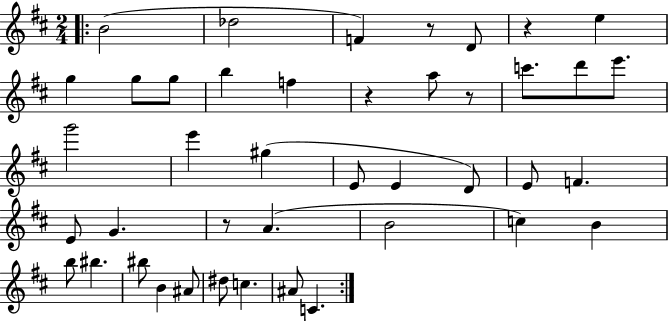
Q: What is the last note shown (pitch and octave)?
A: C4